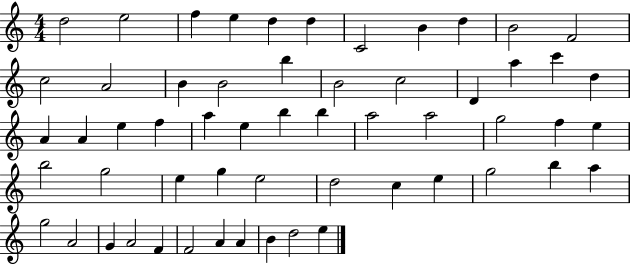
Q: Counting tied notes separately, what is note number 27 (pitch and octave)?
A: A5